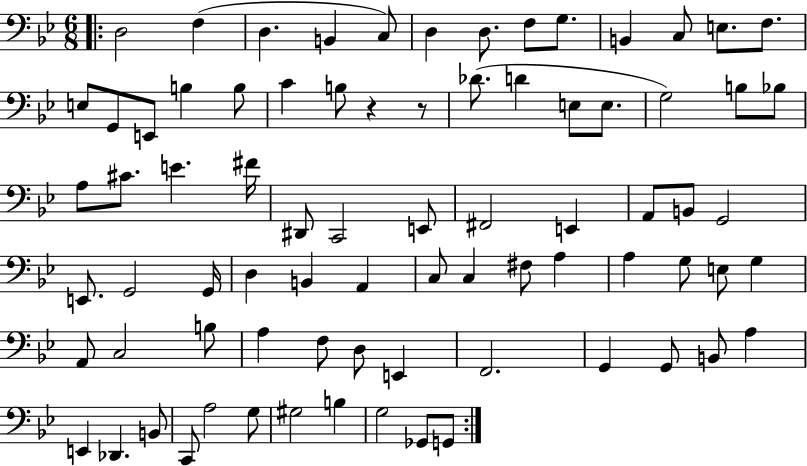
X:1
T:
M:6/8
L:1/8
K:Bb clef=bass
|: D,4 (F,2 | D,3 =B,,2 C,) | D,2 D,3/2 F, G,3/2 | =B,,2 C, =E,3/2 F,3/2 |
=E, G,, =E,, =B,2 =B, | C2 =B, z2 z | (_D3/2 =D2 =E, =E,3/2 | G,4) =B, _B, |
A, ^C3/2 =E3 ^F/2 | ^D,, C,,4 =E,, | ^F,,4 =E,,2 | A,, =B,, G,,4 |
=E,,3/2 G,,4 G,,/2 | D,2 =B,,2 A,,2 | C, C,2 ^F, A,2 | A,2 G, =E, G,2 |
A,, C,4 =B, | A,2 F, D, =E,,2 | F,,6 | G,,2 G,, =B,, A,2 |
=E,,2 _D,,3 =B,, | C,, A,4 G, | ^G,4 =B,2 | G,4 _G,, =G,, :|